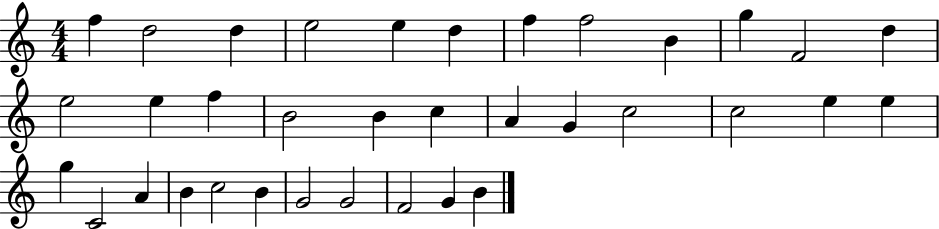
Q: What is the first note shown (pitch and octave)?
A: F5